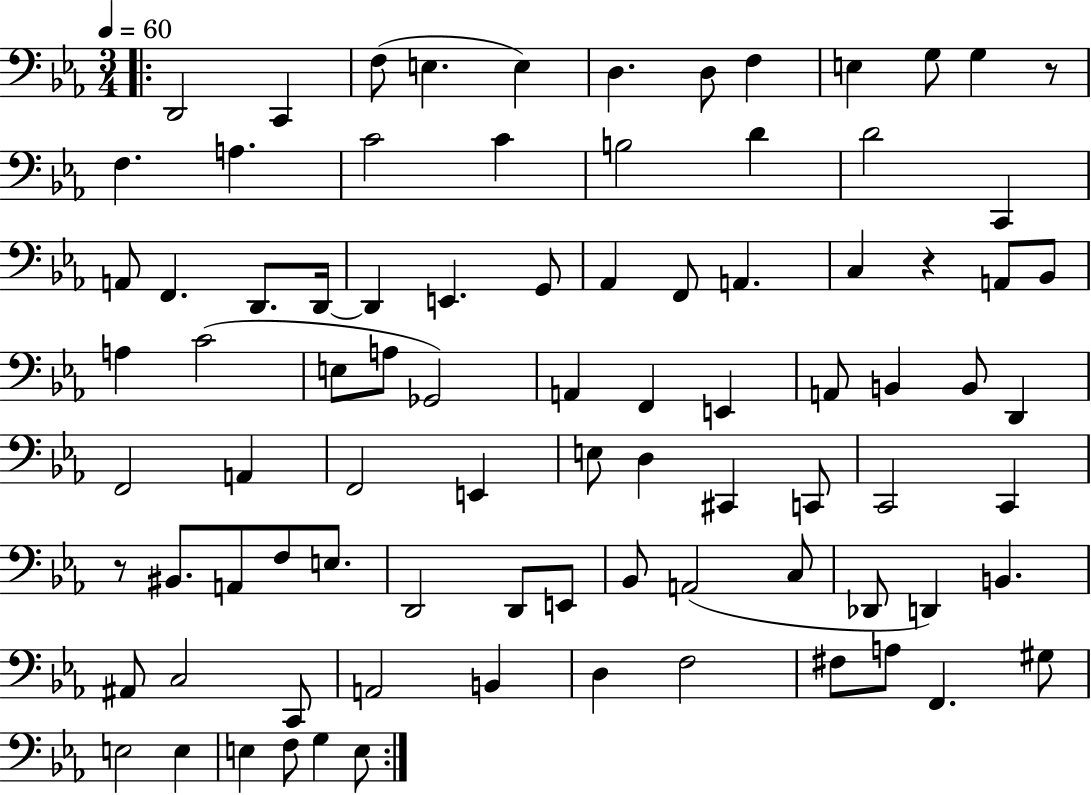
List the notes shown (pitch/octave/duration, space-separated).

D2/h C2/q F3/e E3/q. E3/q D3/q. D3/e F3/q E3/q G3/e G3/q R/e F3/q. A3/q. C4/h C4/q B3/h D4/q D4/h C2/q A2/e F2/q. D2/e. D2/s D2/q E2/q. G2/e Ab2/q F2/e A2/q. C3/q R/q A2/e Bb2/e A3/q C4/h E3/e A3/e Gb2/h A2/q F2/q E2/q A2/e B2/q B2/e D2/q F2/h A2/q F2/h E2/q E3/e D3/q C#2/q C2/e C2/h C2/q R/e B#2/e. A2/e F3/e E3/e. D2/h D2/e E2/e Bb2/e A2/h C3/e Db2/e D2/q B2/q. A#2/e C3/h C2/e A2/h B2/q D3/q F3/h F#3/e A3/e F2/q. G#3/e E3/h E3/q E3/q F3/e G3/q E3/e